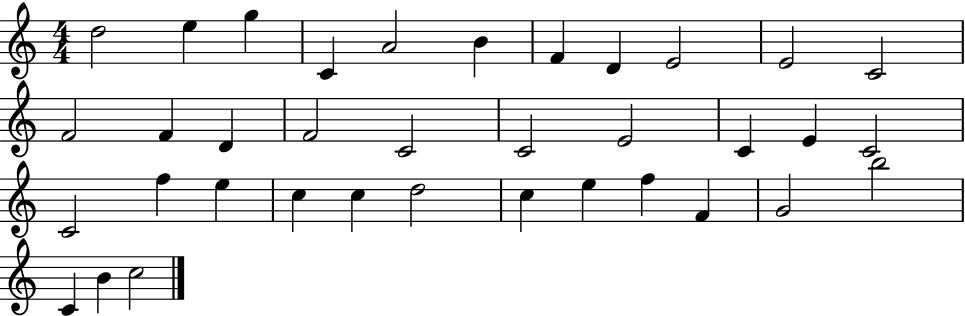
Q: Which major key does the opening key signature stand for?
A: C major